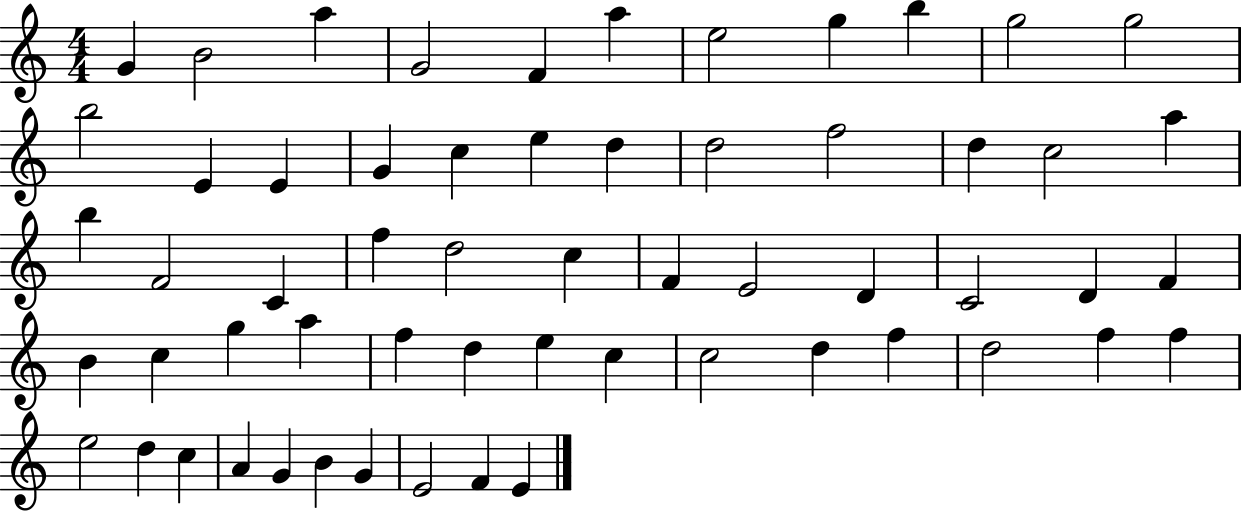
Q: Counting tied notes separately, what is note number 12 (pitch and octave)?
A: B5